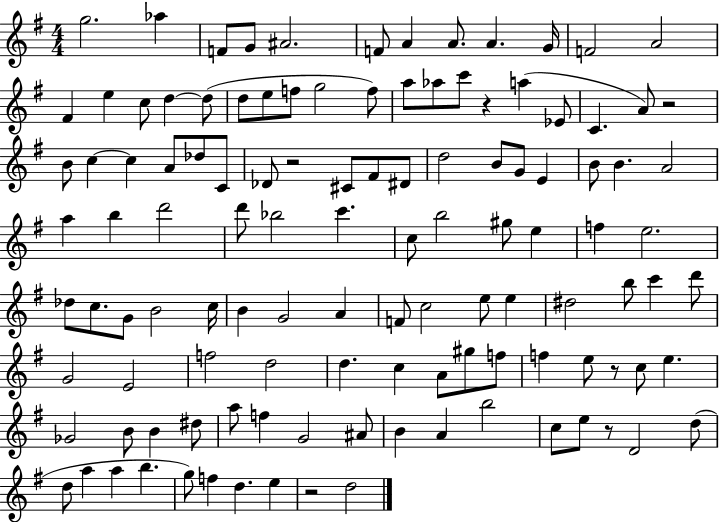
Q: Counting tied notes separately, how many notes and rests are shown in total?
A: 117